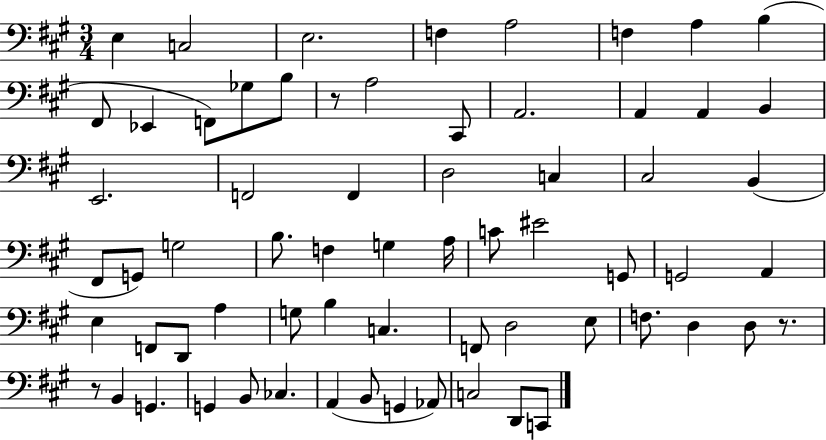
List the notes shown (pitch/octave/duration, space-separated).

E3/q C3/h E3/h. F3/q A3/h F3/q A3/q B3/q F#2/e Eb2/q F2/e Gb3/e B3/e R/e A3/h C#2/e A2/h. A2/q A2/q B2/q E2/h. F2/h F2/q D3/h C3/q C#3/h B2/q F#2/e G2/e G3/h B3/e. F3/q G3/q A3/s C4/e E#4/h G2/e G2/h A2/q E3/q F2/e D2/e A3/q G3/e B3/q C3/q. F2/e D3/h E3/e F3/e. D3/q D3/e R/e. R/e B2/q G2/q. G2/q B2/e Cb3/q. A2/q B2/e G2/q Ab2/e C3/h D2/e C2/e